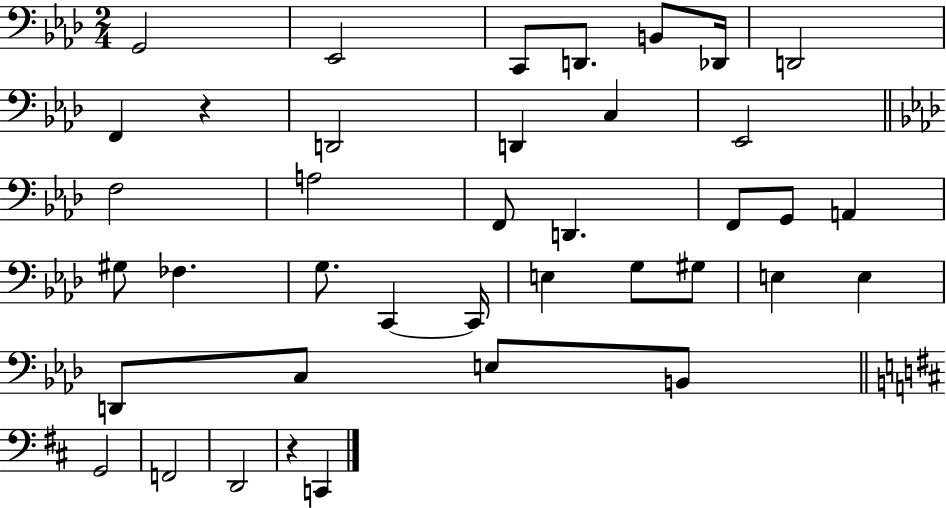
G2/h Eb2/h C2/e D2/e. B2/e Db2/s D2/h F2/q R/q D2/h D2/q C3/q Eb2/h F3/h A3/h F2/e D2/q. F2/e G2/e A2/q G#3/e Fb3/q. G3/e. C2/q C2/s E3/q G3/e G#3/e E3/q E3/q D2/e C3/e E3/e B2/e G2/h F2/h D2/h R/q C2/q